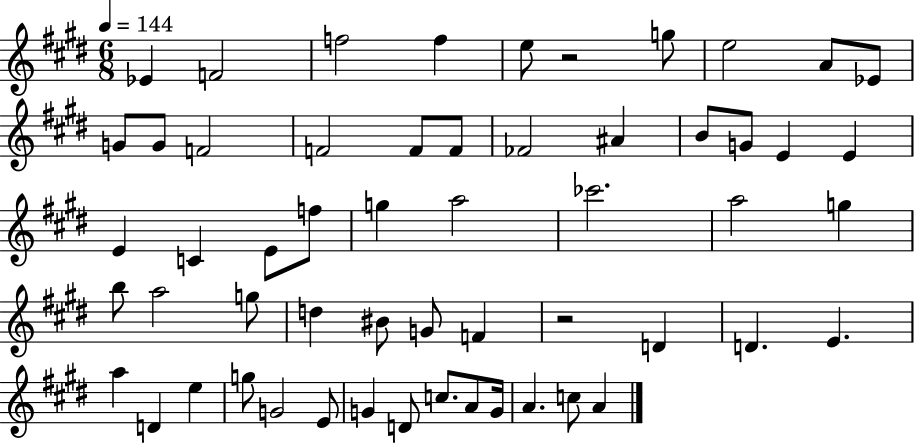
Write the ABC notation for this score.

X:1
T:
M:6/8
L:1/8
Q:1/4=144
K:E
_E2 =F4 | =f4 =f2 | e z4 =g | e4 A _E |
=G =G =F4 | =F4 =F =F | _F4 ^A2 | B =G E2 E2 |
E2 =C2 E =f | =g2 a4 | _c'6 | a4 =g2 |
b a4 =g | =d2 ^B =G =F2 | z4 =D2 | =D3 E3 |
a2 =D2 e2 | =g =G4 E | =G2 =D =c3/2 A =G/2 | A3 =c A2 |]